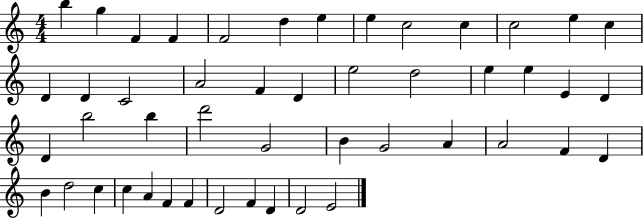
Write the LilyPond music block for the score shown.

{
  \clef treble
  \numericTimeSignature
  \time 4/4
  \key c \major
  b''4 g''4 f'4 f'4 | f'2 d''4 e''4 | e''4 c''2 c''4 | c''2 e''4 c''4 | \break d'4 d'4 c'2 | a'2 f'4 d'4 | e''2 d''2 | e''4 e''4 e'4 d'4 | \break d'4 b''2 b''4 | d'''2 g'2 | b'4 g'2 a'4 | a'2 f'4 d'4 | \break b'4 d''2 c''4 | c''4 a'4 f'4 f'4 | d'2 f'4 d'4 | d'2 e'2 | \break \bar "|."
}